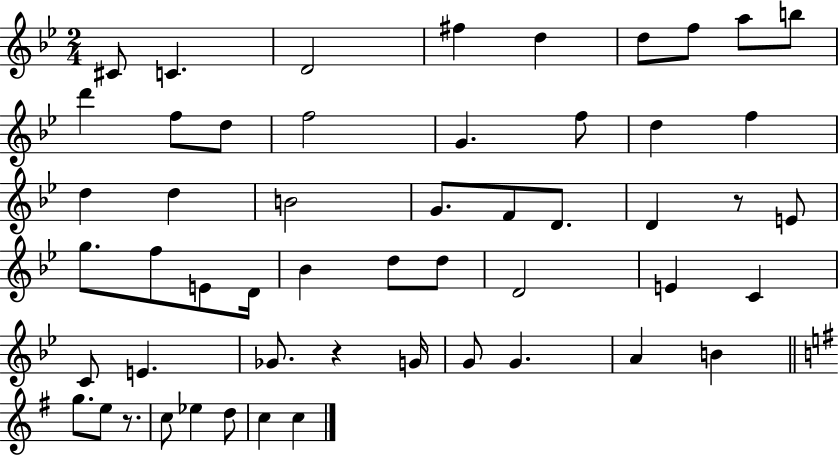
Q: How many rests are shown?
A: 3